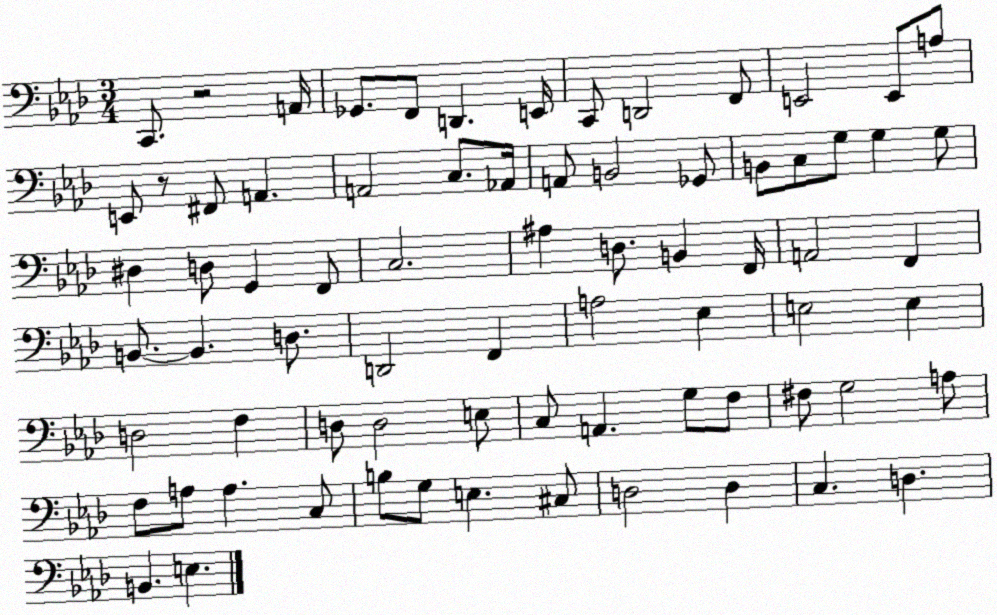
X:1
T:
M:3/4
L:1/8
K:Ab clef=bass
C,,3/2 z4 =A,,/2 | _G,,3/2 F,, =D,,3 =E,,/2 | C,, =D,,4 F,, | =E,,4 =E,, =A, |
=E,, z ^F,, =A,,3 | =A,,4 C,3/2 _A,,/2 | =A,, =B,,4 _G,, | =B,, C, G, G,2 G, |
^D,2 =D, G,,2 F,, | C,6 | ^A,2 =D,3/2 =B,,2 F,,/2 | =A,,4 F,,2 |
=B,,3/2- =B,,3 =D,3/2 | =D,,4 F,,2 | =A,4 E,2 | =E,4 =E,2 |
=D,4 F,2 | =D, =D,4 =E, | C, =A,,3 G, F, | ^F, G,4 =A, |
F, =A, =A,3 C, | =B, G, =E,3 ^C, | =D,4 =D,2 | C,3 =D,3 |
=B,,3 =E,3 |]